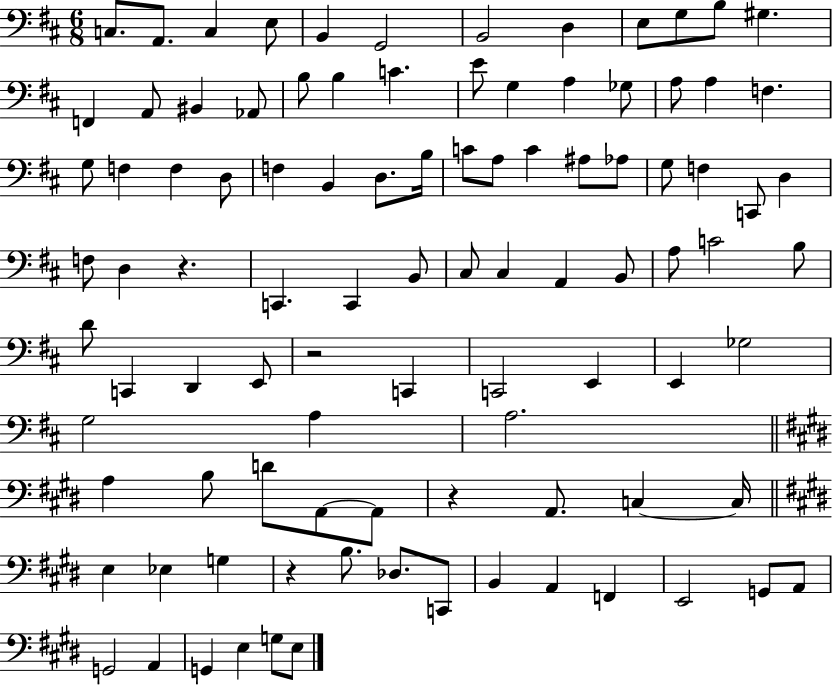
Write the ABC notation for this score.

X:1
T:
M:6/8
L:1/8
K:D clef=bass
=C,3/2 A,,3/2 =C,2 E, | B,,2 G,,4 | B,,4 D,2 | E, G, B, ^G,3 |
=F,,2 A,, ^B,,2 _A,, | B, B,2 =C3 | E G,2 A,2 _G, | A, A,2 =F,3 |
G, =F,2 =F,2 D, | =F,2 B,,2 D,3/2 B,/2 | =C A, =C2 ^A, _A, | G, =F,2 =C,, D,2 |
=F, D,2 z3 | =C,,3 =C,,2 B,, | C, C,2 A,,2 B,, | A, =C4 B, |
D =C,,2 D,,2 E,, | z4 =C,,2 | =C,,4 E,,2 | E,,2 _G,4 |
G,4 A,2 | A,6 ||
K:E clef=bass
A,2 B, =D A,,- A,, | z2 A,,3/2 =C,2- =C,/2 ||
K:E clef=bass
E,2 _E,2 =G,2 | z2 B,3/2 _D,3/2 =C,, | B,,2 A,,2 =F,,2 | E,,4 =G,, A,, |
=G,,4 A,,2 | =G,,2 E,2 =G, E, |]